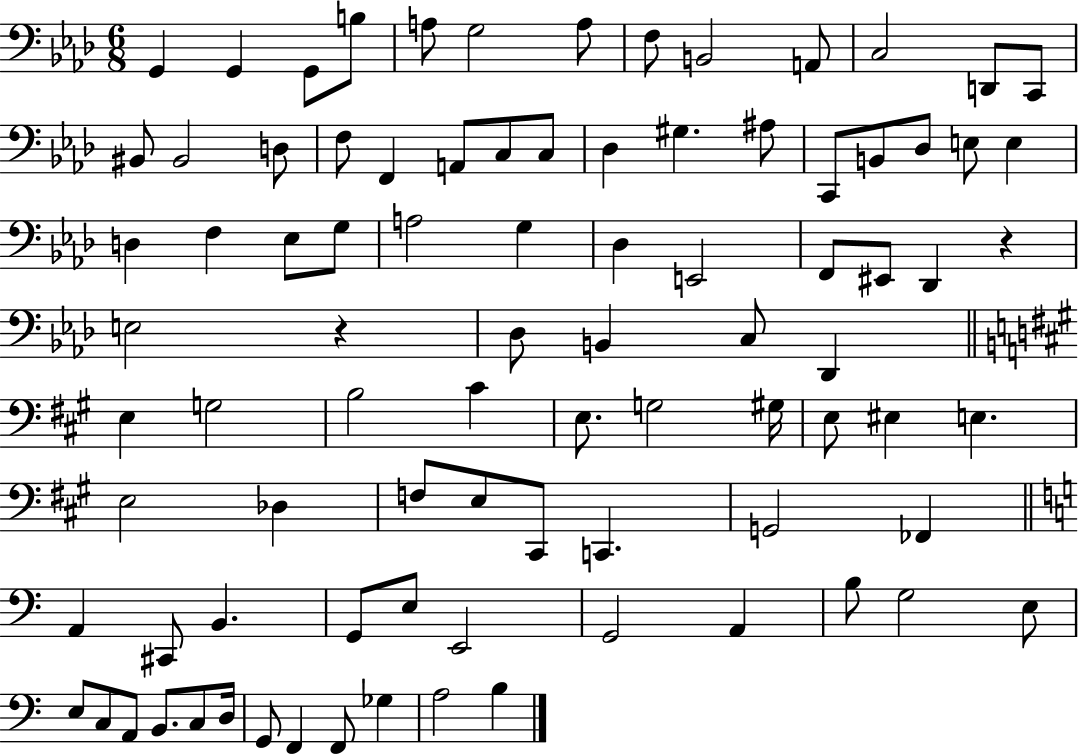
G2/q G2/q G2/e B3/e A3/e G3/h A3/e F3/e B2/h A2/e C3/h D2/e C2/e B#2/e B#2/h D3/e F3/e F2/q A2/e C3/e C3/e Db3/q G#3/q. A#3/e C2/e B2/e Db3/e E3/e E3/q D3/q F3/q Eb3/e G3/e A3/h G3/q Db3/q E2/h F2/e E#2/e Db2/q R/q E3/h R/q Db3/e B2/q C3/e Db2/q E3/q G3/h B3/h C#4/q E3/e. G3/h G#3/s E3/e E#3/q E3/q. E3/h Db3/q F3/e E3/e C#2/e C2/q. G2/h Fb2/q A2/q C#2/e B2/q. G2/e E3/e E2/h G2/h A2/q B3/e G3/h E3/e E3/e C3/e A2/e B2/e. C3/e D3/s G2/e F2/q F2/e Gb3/q A3/h B3/q